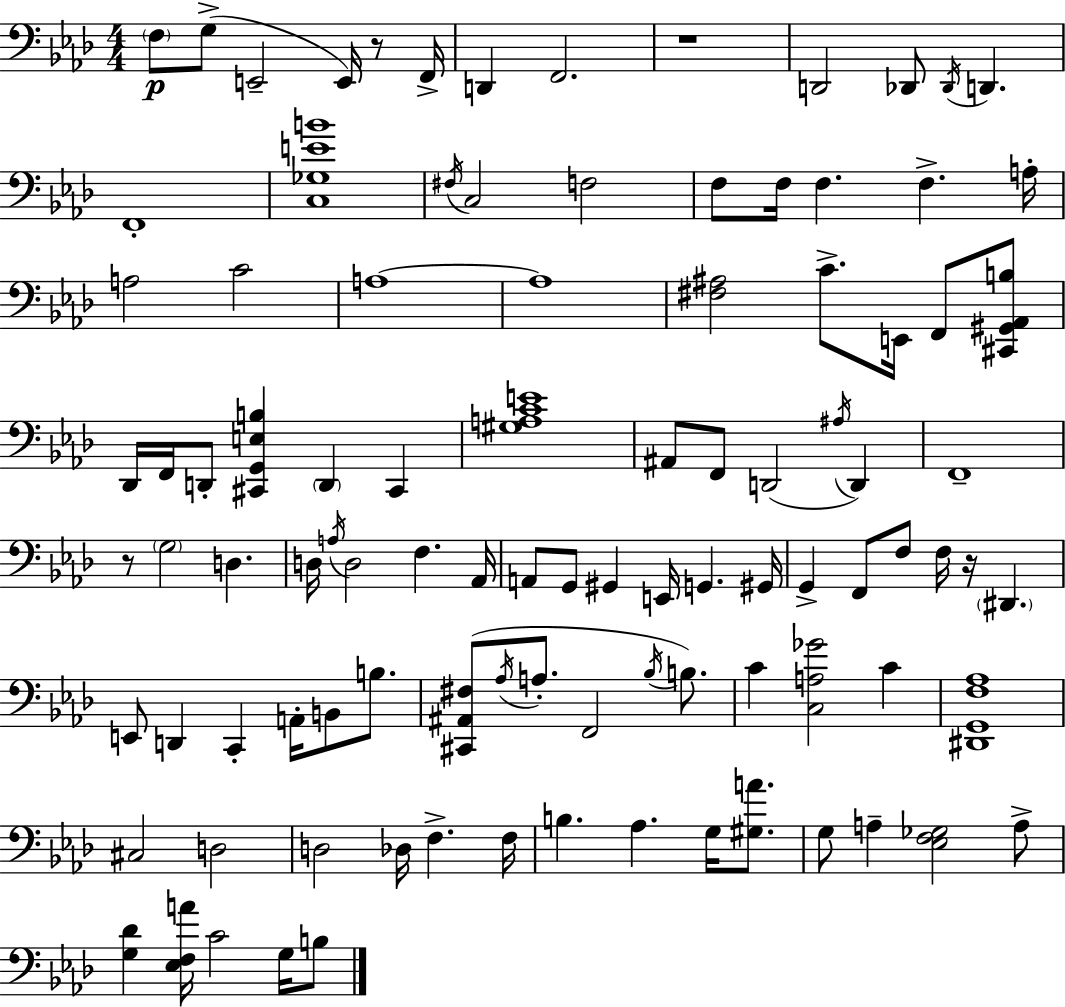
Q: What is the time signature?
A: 4/4